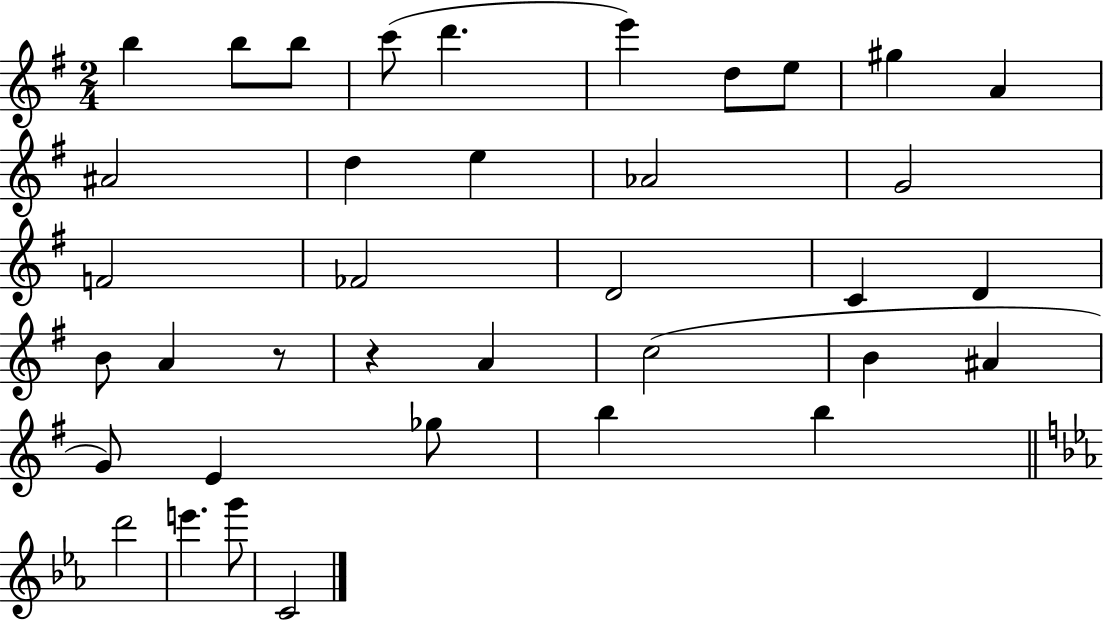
X:1
T:
M:2/4
L:1/8
K:G
b2 b b | (c' d'3 | e'2) d e | ^g2 A2 |
^A4 | d2 e2 | _A4 | G4 |
=F4 | _F4 | D4 | C2 D2 |
B A2 z | z2 A2 | (c4 | B2 ^A2 |
G) E2 _g | b2 b2 ||
K:Eb
d'4 | =e'3 g' | C4 |]